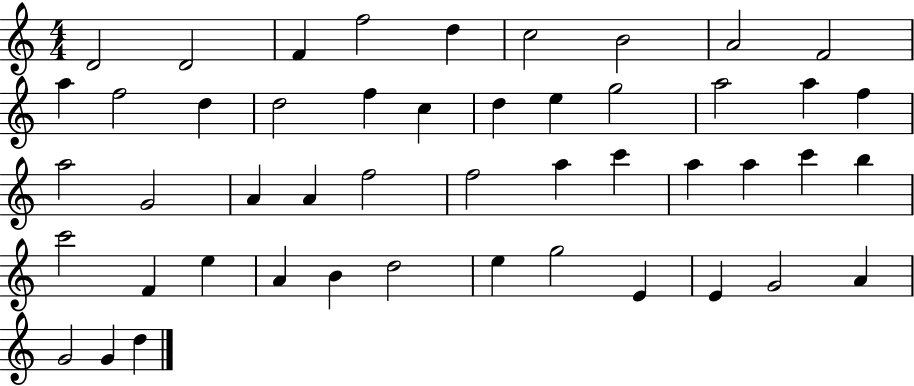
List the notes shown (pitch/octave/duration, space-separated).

D4/h D4/h F4/q F5/h D5/q C5/h B4/h A4/h F4/h A5/q F5/h D5/q D5/h F5/q C5/q D5/q E5/q G5/h A5/h A5/q F5/q A5/h G4/h A4/q A4/q F5/h F5/h A5/q C6/q A5/q A5/q C6/q B5/q C6/h F4/q E5/q A4/q B4/q D5/h E5/q G5/h E4/q E4/q G4/h A4/q G4/h G4/q D5/q